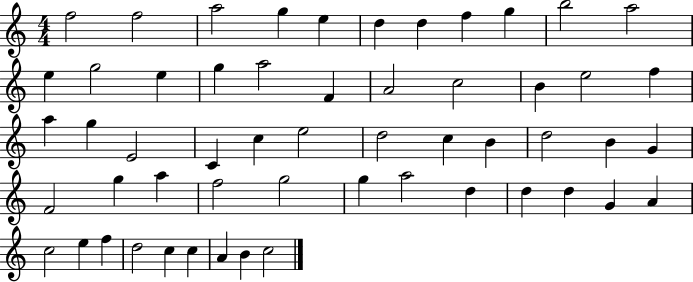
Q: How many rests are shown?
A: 0